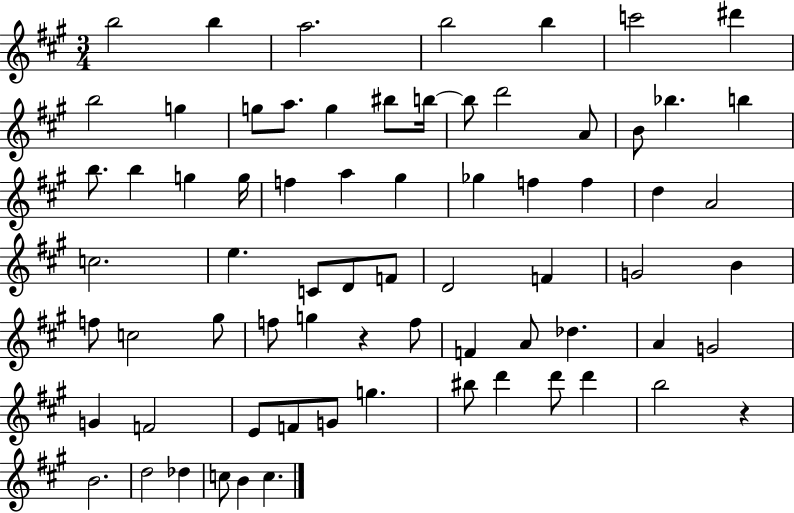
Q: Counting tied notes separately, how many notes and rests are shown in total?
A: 71